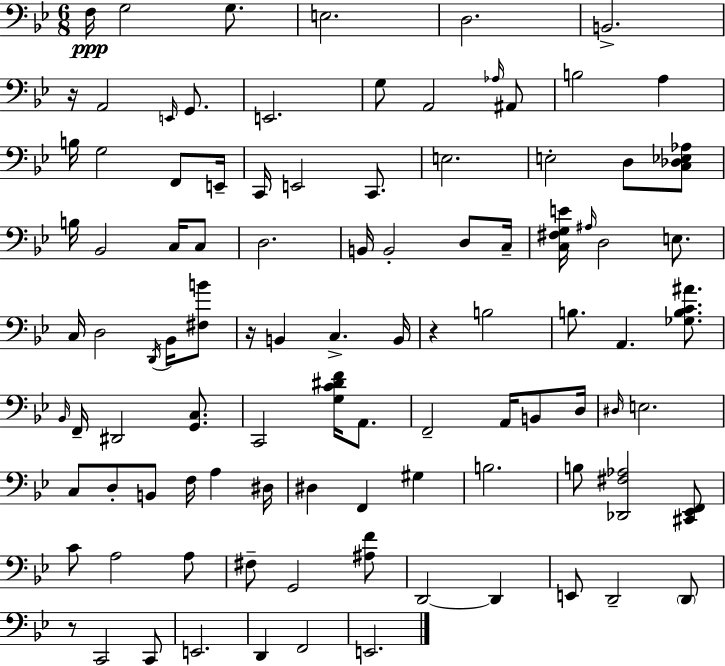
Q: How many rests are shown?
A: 4